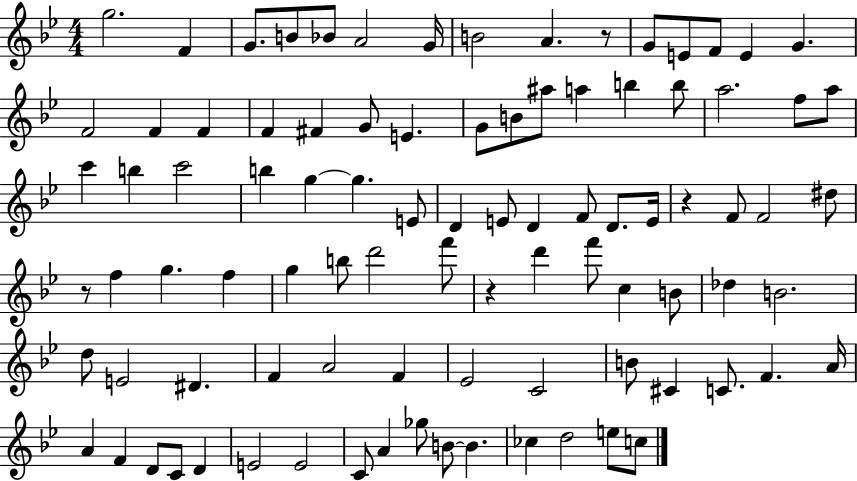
X:1
T:
M:4/4
L:1/8
K:Bb
g6 F2 | G3/2 =B _B A4 G/2 | =B4 A3 z | G =E F =E2 G3 |
F4 F2 F2 | F2 ^F2 G =E3 | G =B ^a =a2 =b2 =b | a6 f a |
c'2 =b2 c'4 | =b2 g2- g3 =E | D2 =E D2 F D3/2 =E/2 | z2 F F4 ^d |
z f2 g3 f2 | g2 =b d'4 f' | z2 d'2 f' c2 =B | _d2 =B6 |
d =E4 ^D3 | F2 A4 F2 | E4 C4 | =B ^C2 =C3/2 F3 A/2 |
A2 F2 D C D2 | =E4 =E4 | C A2 _g =B- =B3 | _c2 d4 =e =c |]